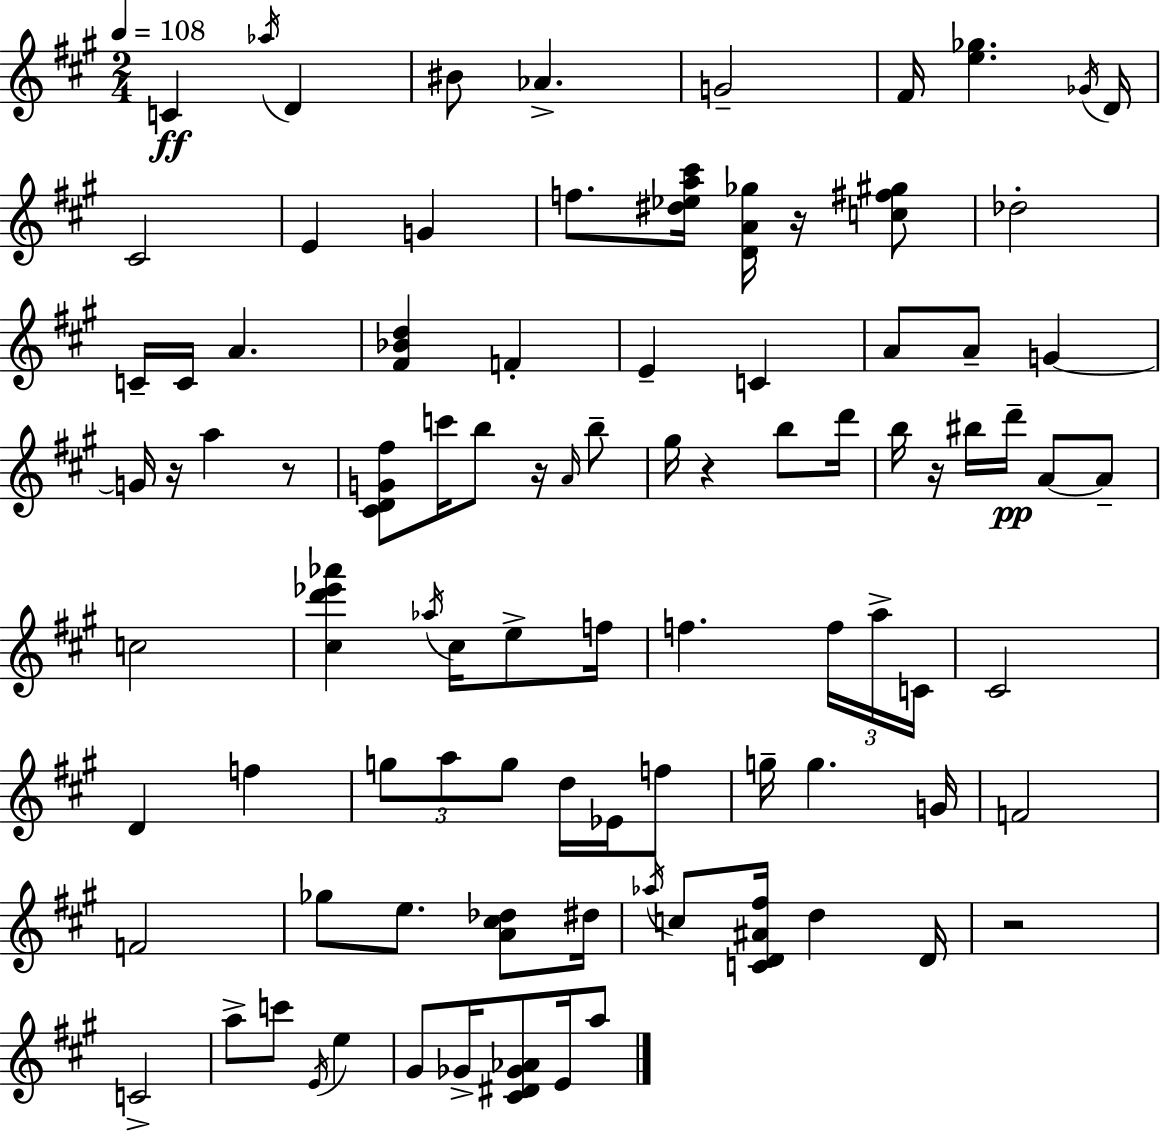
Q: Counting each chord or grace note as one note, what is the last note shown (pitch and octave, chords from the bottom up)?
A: A5